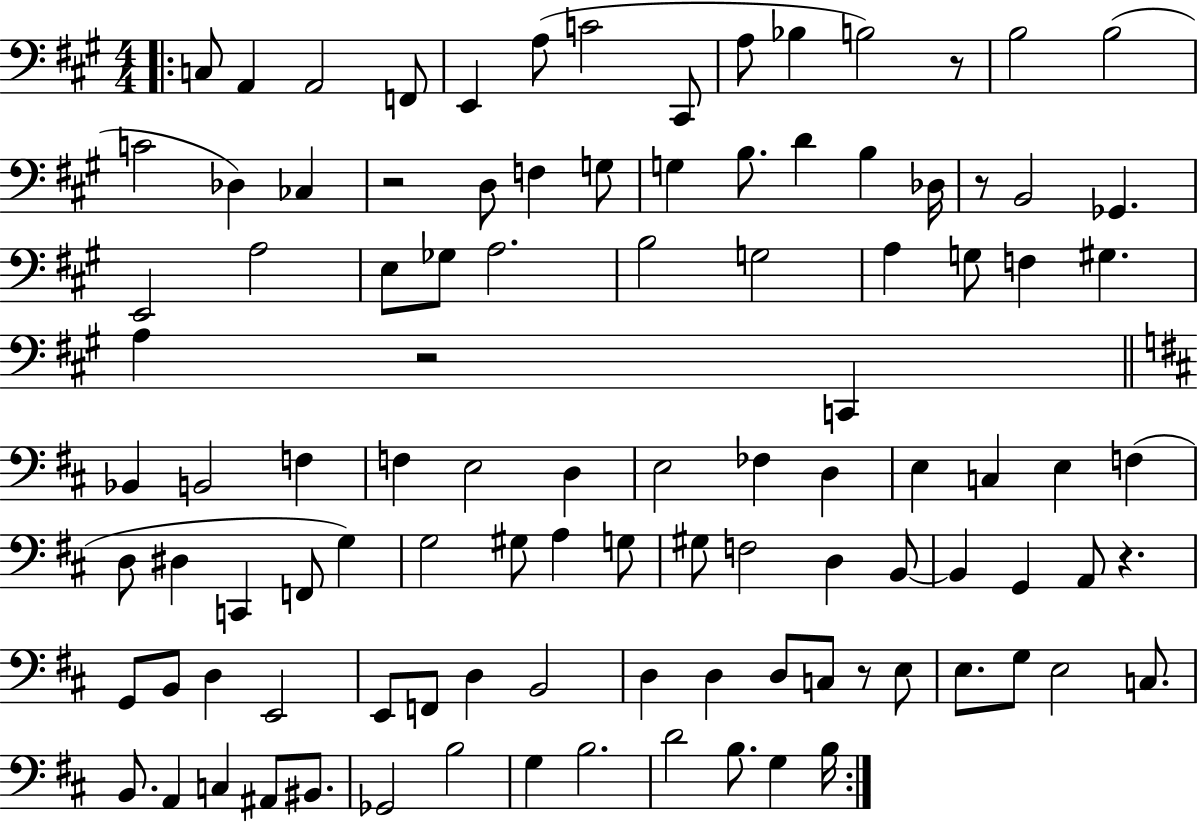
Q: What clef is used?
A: bass